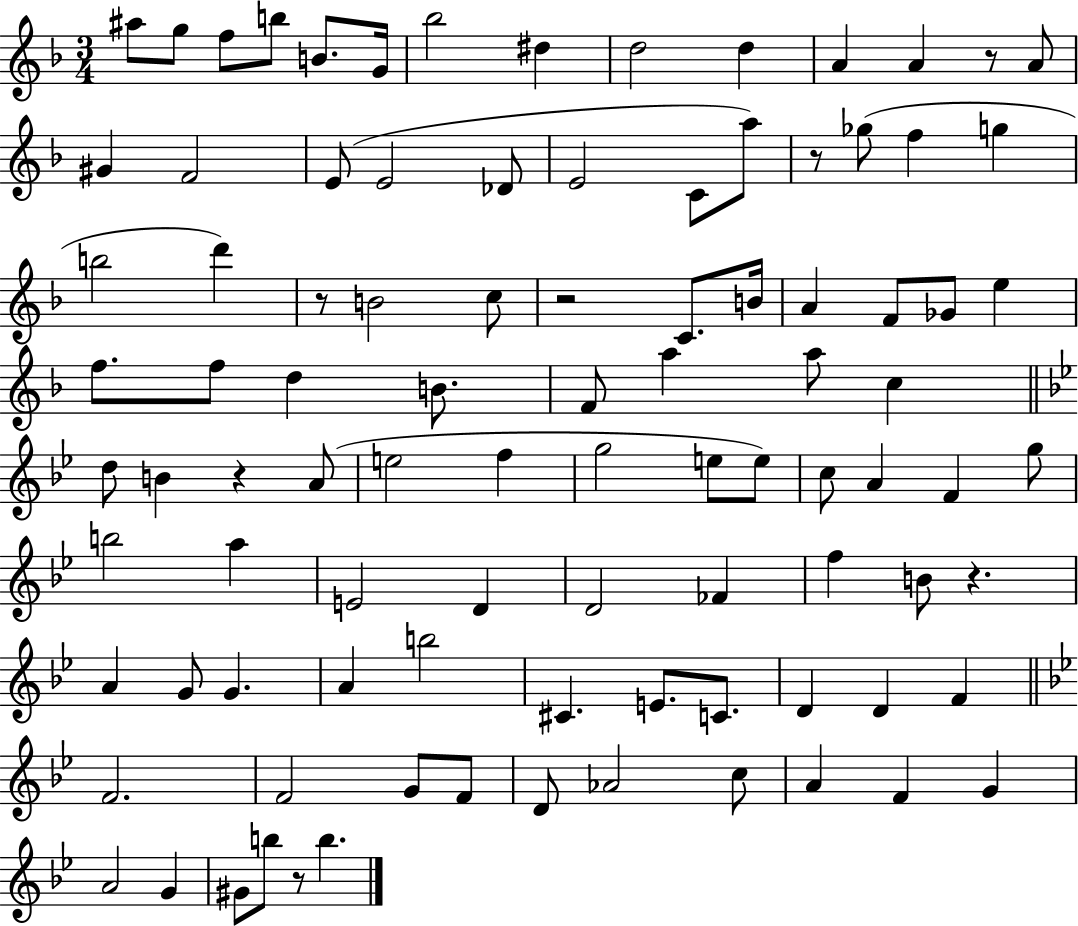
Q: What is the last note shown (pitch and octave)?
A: B5